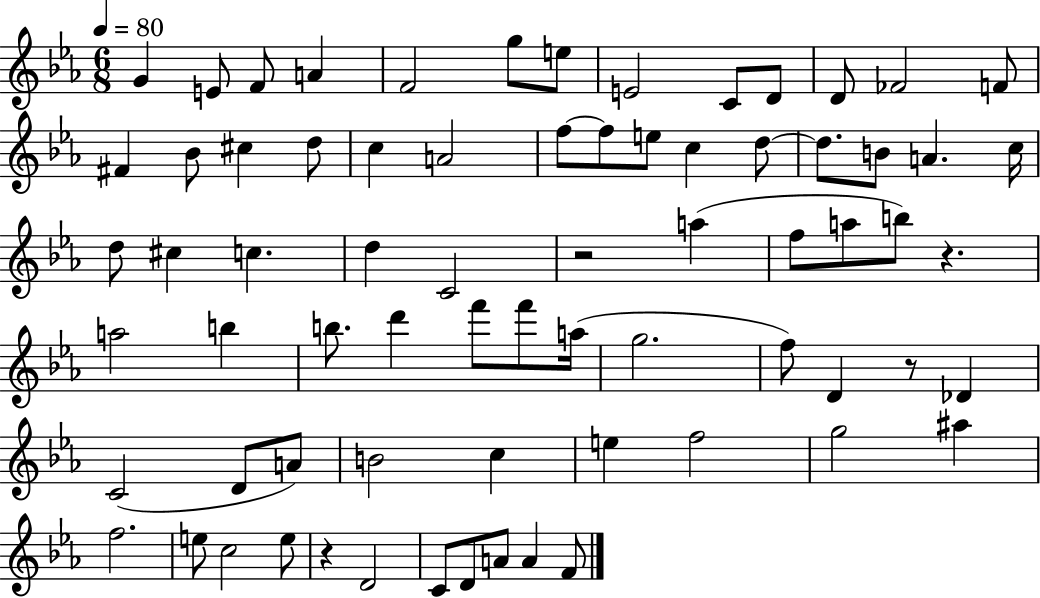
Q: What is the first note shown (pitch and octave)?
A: G4